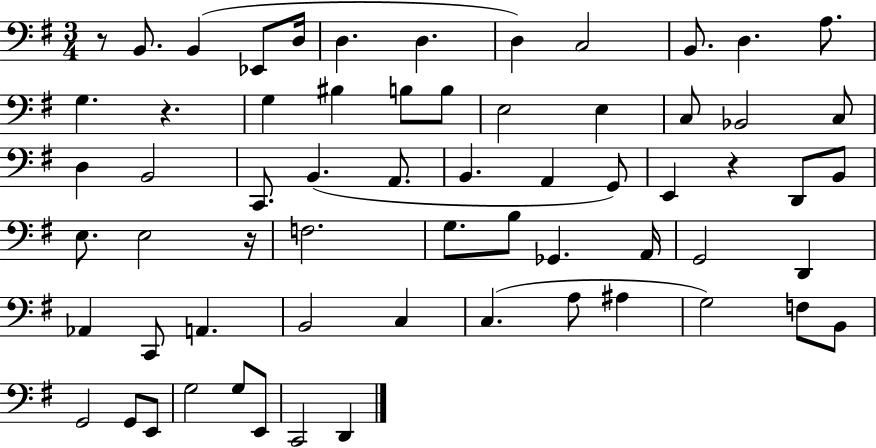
R/e B2/e. B2/q Eb2/e D3/s D3/q. D3/q. D3/q C3/h B2/e. D3/q. A3/e. G3/q. R/q. G3/q B#3/q B3/e B3/e E3/h E3/q C3/e Bb2/h C3/e D3/q B2/h C2/e. B2/q. A2/e. B2/q. A2/q G2/e E2/q R/q D2/e B2/e E3/e. E3/h R/s F3/h. G3/e. B3/e Gb2/q. A2/s G2/h D2/q Ab2/q C2/e A2/q. B2/h C3/q C3/q. A3/e A#3/q G3/h F3/e B2/e G2/h G2/e E2/e G3/h G3/e E2/e C2/h D2/q